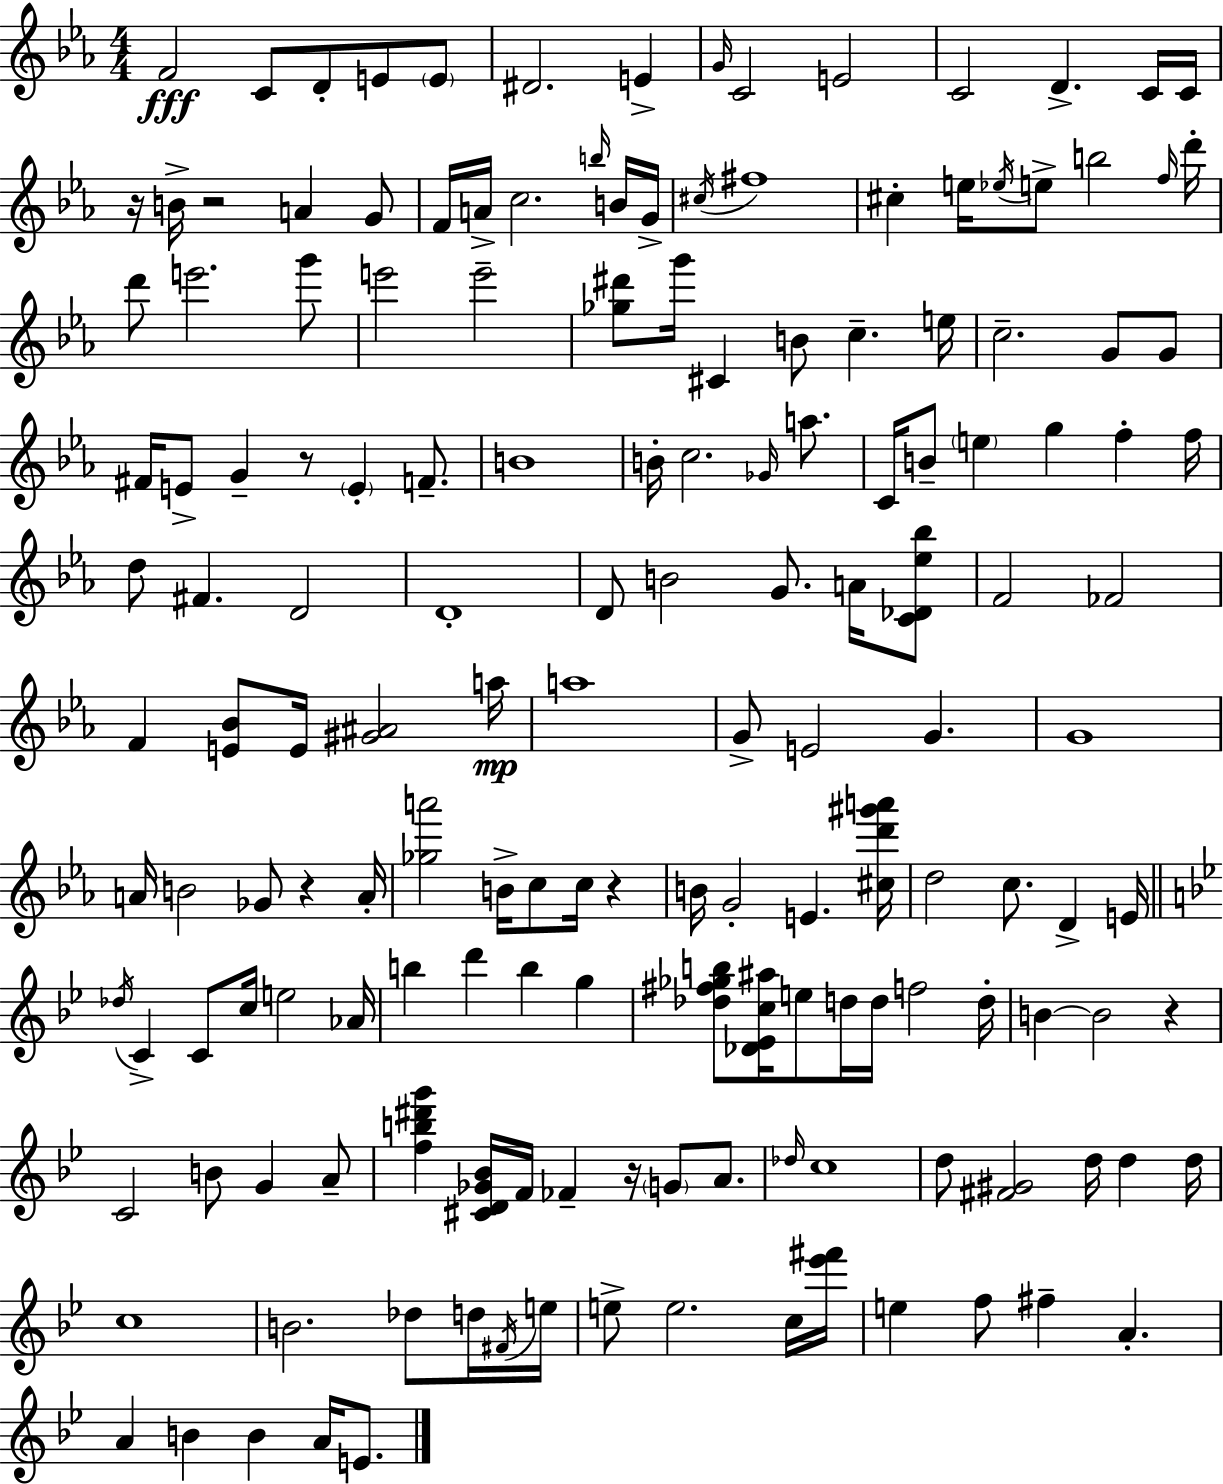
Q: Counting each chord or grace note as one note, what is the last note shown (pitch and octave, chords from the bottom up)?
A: E4